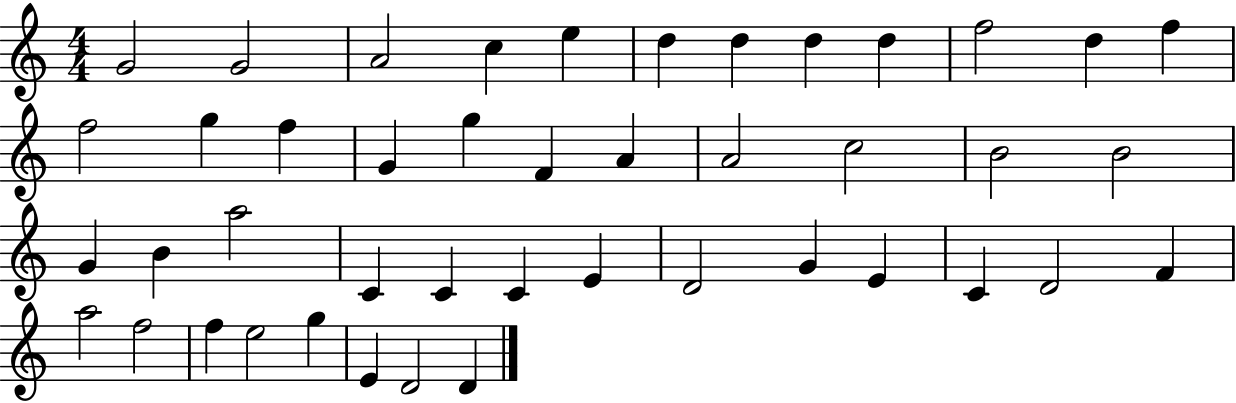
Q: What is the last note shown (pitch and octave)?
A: D4